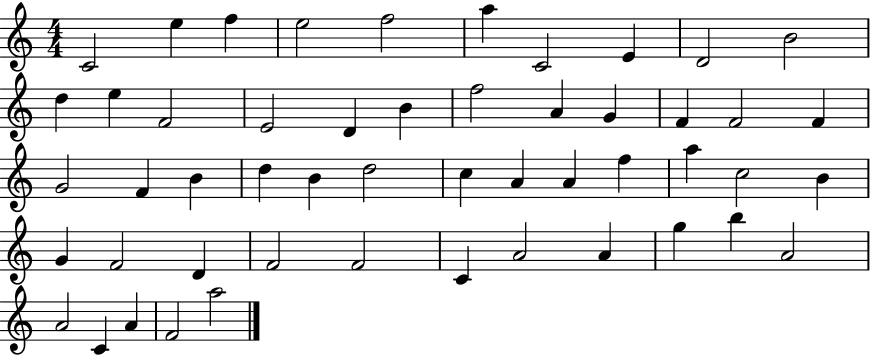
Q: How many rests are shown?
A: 0